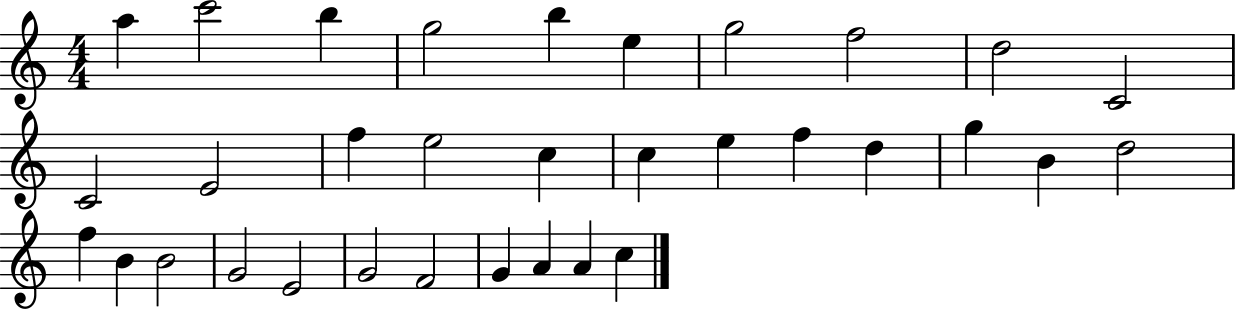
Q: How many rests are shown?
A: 0